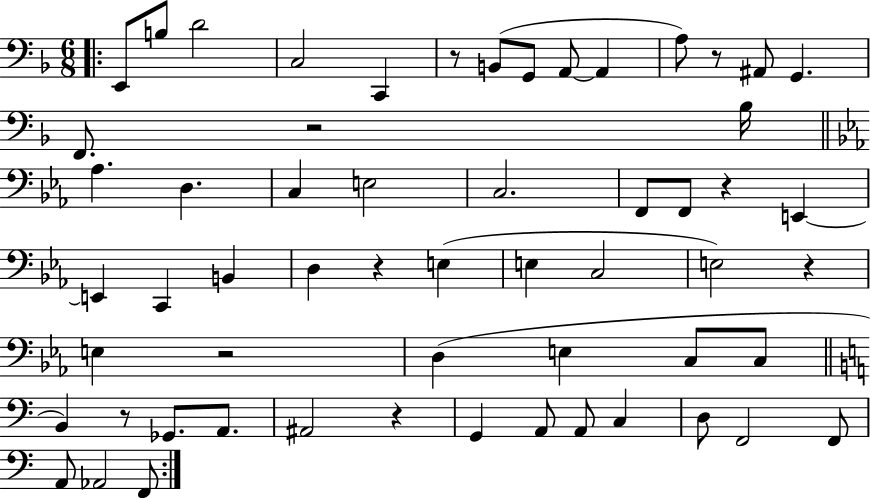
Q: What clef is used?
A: bass